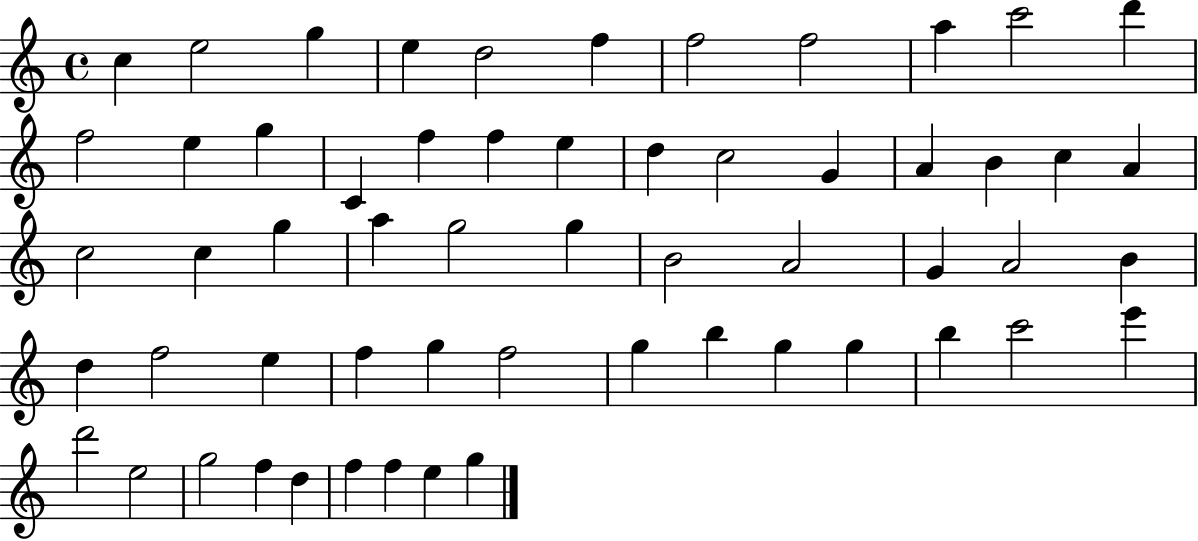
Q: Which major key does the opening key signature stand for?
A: C major